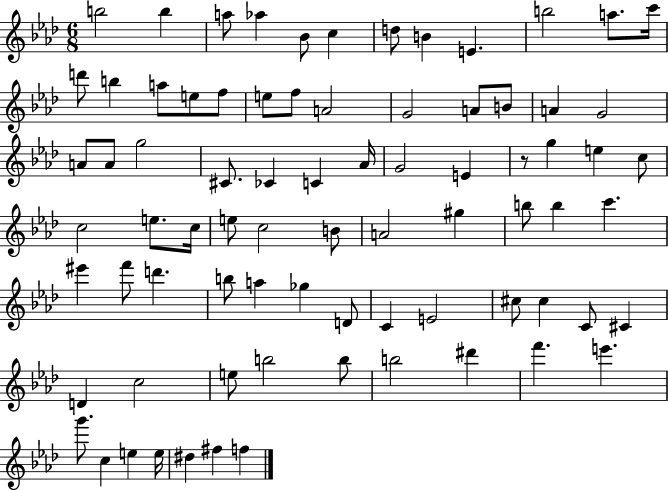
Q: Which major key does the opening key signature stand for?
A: Ab major